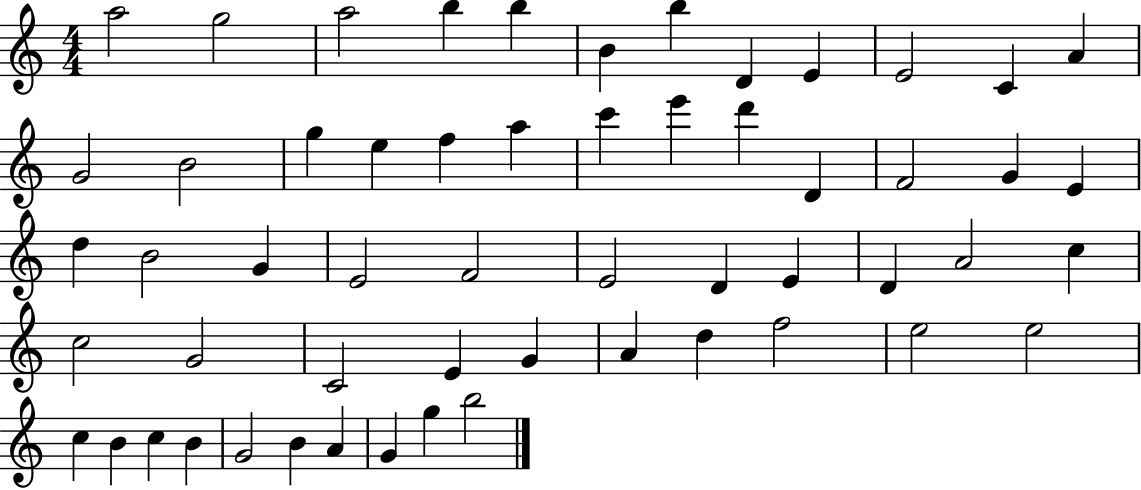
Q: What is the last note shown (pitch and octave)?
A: B5